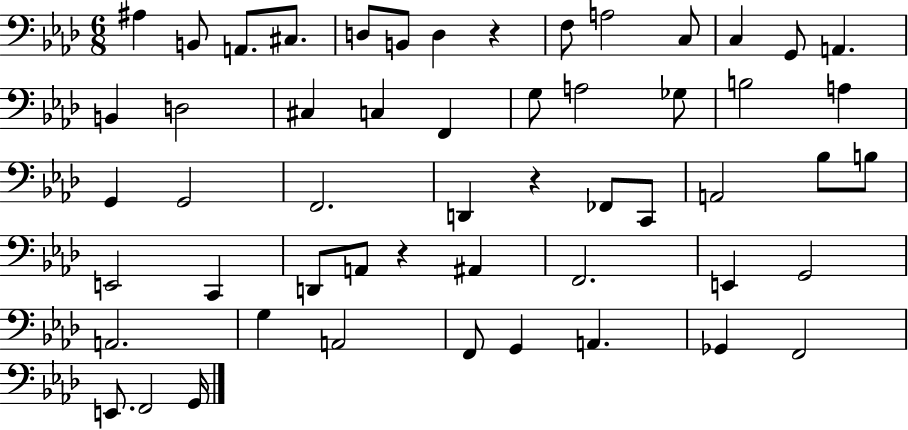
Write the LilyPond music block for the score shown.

{
  \clef bass
  \numericTimeSignature
  \time 6/8
  \key aes \major
  ais4 b,8 a,8. cis8. | d8 b,8 d4 r4 | f8 a2 c8 | c4 g,8 a,4. | \break b,4 d2 | cis4 c4 f,4 | g8 a2 ges8 | b2 a4 | \break g,4 g,2 | f,2. | d,4 r4 fes,8 c,8 | a,2 bes8 b8 | \break e,2 c,4 | d,8 a,8 r4 ais,4 | f,2. | e,4 g,2 | \break a,2. | g4 a,2 | f,8 g,4 a,4. | ges,4 f,2 | \break e,8. f,2 g,16 | \bar "|."
}